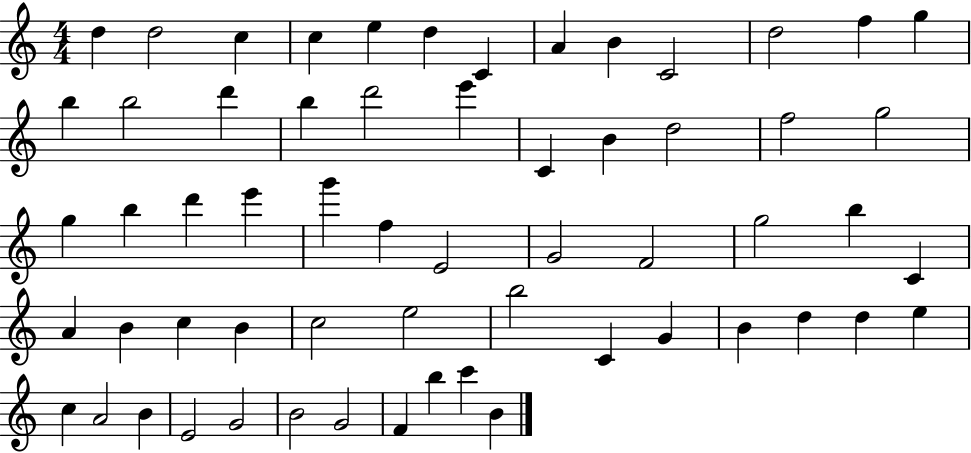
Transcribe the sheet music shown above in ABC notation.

X:1
T:
M:4/4
L:1/8
K:C
d2 d4 c2 | c2 e2 d2 C2 | A2 B2 C4 | d4 f2 g2 |
b2 b4 d'2 | b2 d'4 e'2 | C2 B2 d4 | f4 g4 |
g2 b2 d'2 e'2 | g'2 f2 E4 | G4 F4 | g4 b2 C2 |
A2 B2 c2 B2 | c4 e4 | b4 C2 G2 | B2 d2 d2 e2 |
c2 A4 B2 | E4 G4 | B4 G4 | F2 b2 c'2 B2 |]